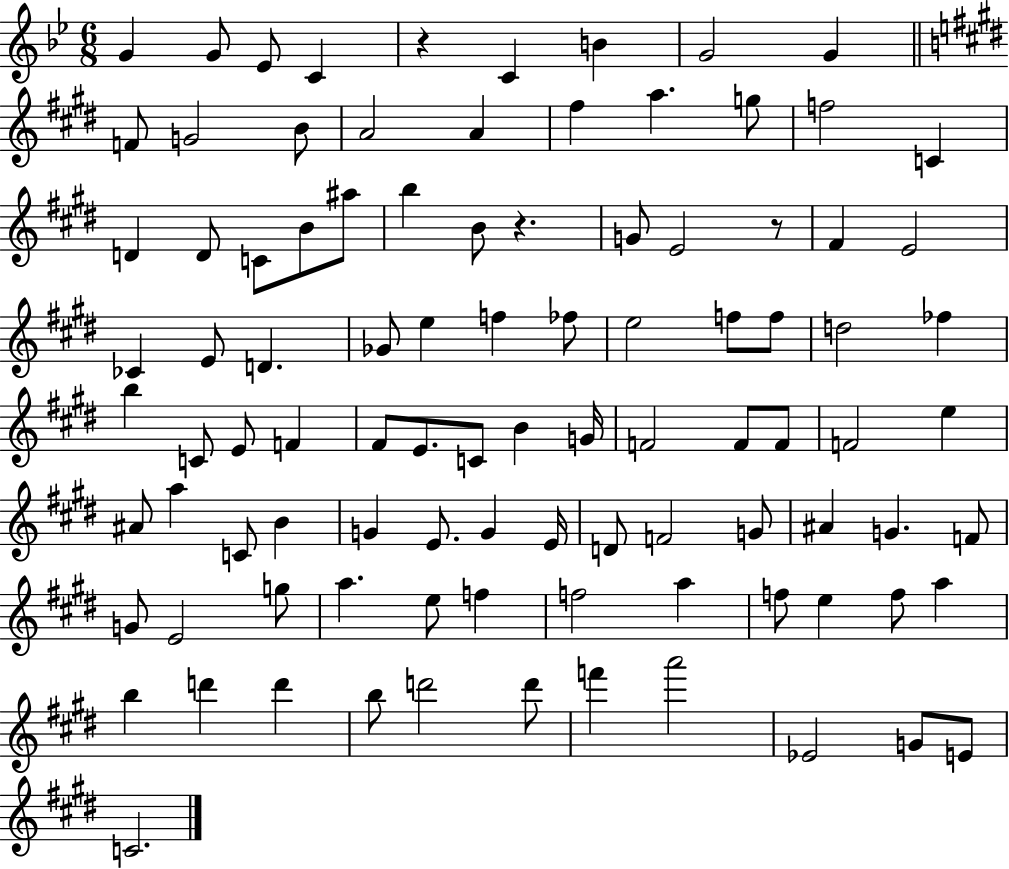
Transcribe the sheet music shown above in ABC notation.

X:1
T:
M:6/8
L:1/8
K:Bb
G2 G E C2 | z2 C2 =B2 | G4 G2 ||
K:E
=F =G4 B | A4 A2 | f2 a3 =g | =f4 =C2 |
=D2 =D =C B ^a | b2 B z3 | =G E4 z | F2 E4 |
_C2 E =D3 | _G e2 =f2 _f | e4 =f =f | =d4 _f2 |
b2 =C E =F2 | F E3/2 =C B2 =G/2 | =F4 =F =F | =F4 e2 |
^A =a2 =C B2 | =G2 E3/2 =G2 E/2 | =D =F4 =G | ^A2 =G3 =F |
=G E4 =g | a3 e =f2 | =f4 a2 | =f e2 =f a2 |
b2 =d'2 =d'2 | b =d'4 =d' | =f'2 a'4 | _E4 =G =E |
=C6 |]